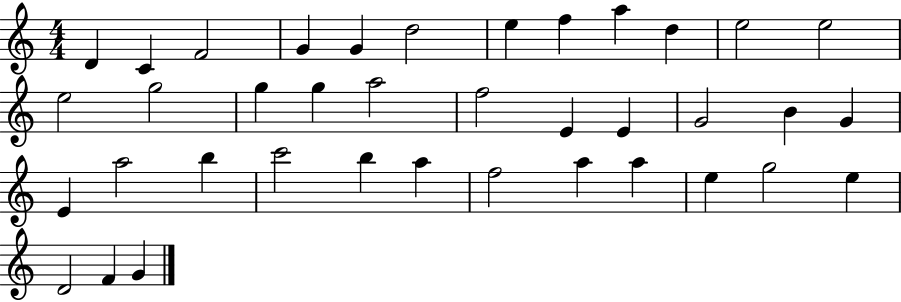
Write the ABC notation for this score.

X:1
T:
M:4/4
L:1/8
K:C
D2 C2 F4 | G2 G2 d4 | e2 f2 a2 d2 | e4 e4 |
e4 g4 | g2 g2 a4 | f4 E2 E2 | G4 B2 G2 |
E2 a4 b2 | c'4 b2 a2 | f4 a2 a2 | e2 g4 e2 |
D4 F2 G2 |]